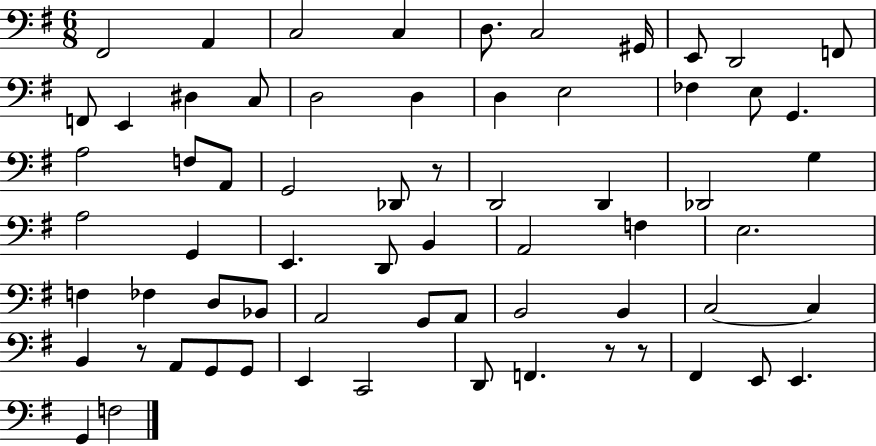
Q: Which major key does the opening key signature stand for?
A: G major